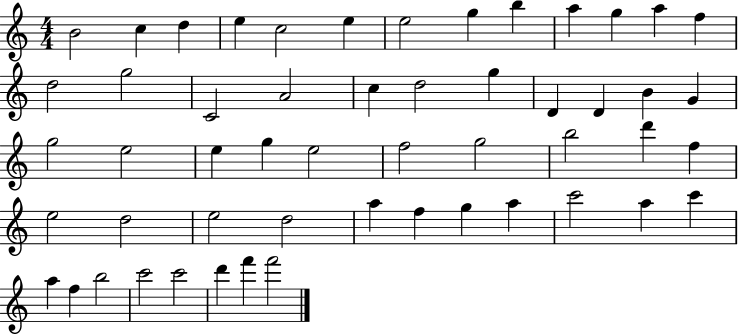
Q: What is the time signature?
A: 4/4